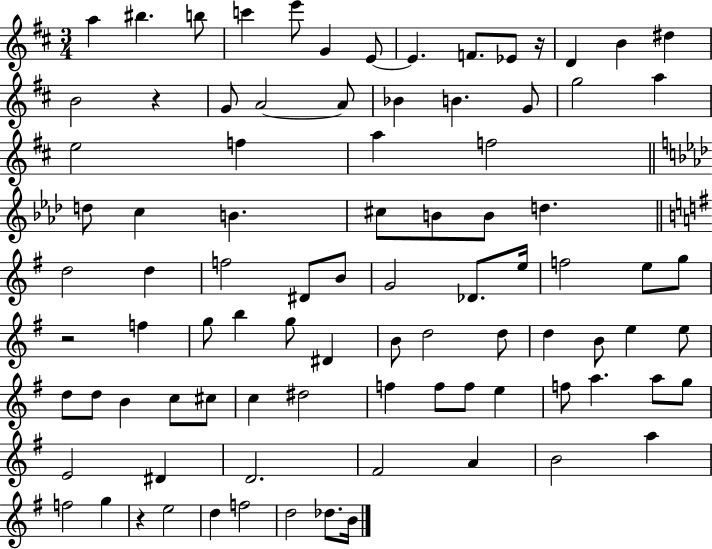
A5/q B#5/q. B5/e C6/q E6/e G4/q E4/e E4/q. F4/e. Eb4/e R/s D4/q B4/q D#5/q B4/h R/q G4/e A4/h A4/e Bb4/q B4/q. G4/e G5/h A5/q E5/h F5/q A5/q F5/h D5/e C5/q B4/q. C#5/e B4/e B4/e D5/q. D5/h D5/q F5/h D#4/e B4/e G4/h Db4/e. E5/s F5/h E5/e G5/e R/h F5/q G5/e B5/q G5/e D#4/q B4/e D5/h D5/e D5/q B4/e E5/q E5/e D5/e D5/e B4/q C5/e C#5/e C5/q D#5/h F5/q F5/e F5/e E5/q F5/e A5/q. A5/e G5/e E4/h D#4/q D4/h. F#4/h A4/q B4/h A5/q F5/h G5/q R/q E5/h D5/q F5/h D5/h Db5/e. B4/s